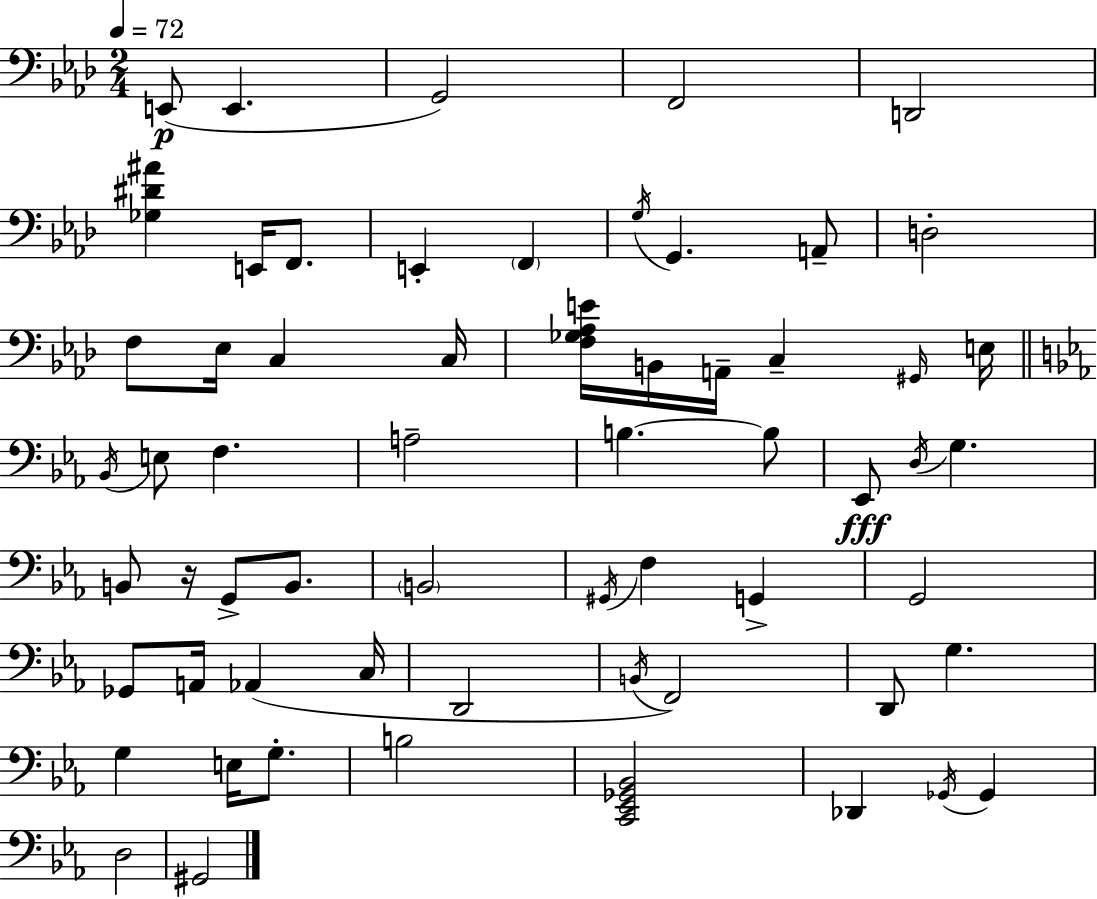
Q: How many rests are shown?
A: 1